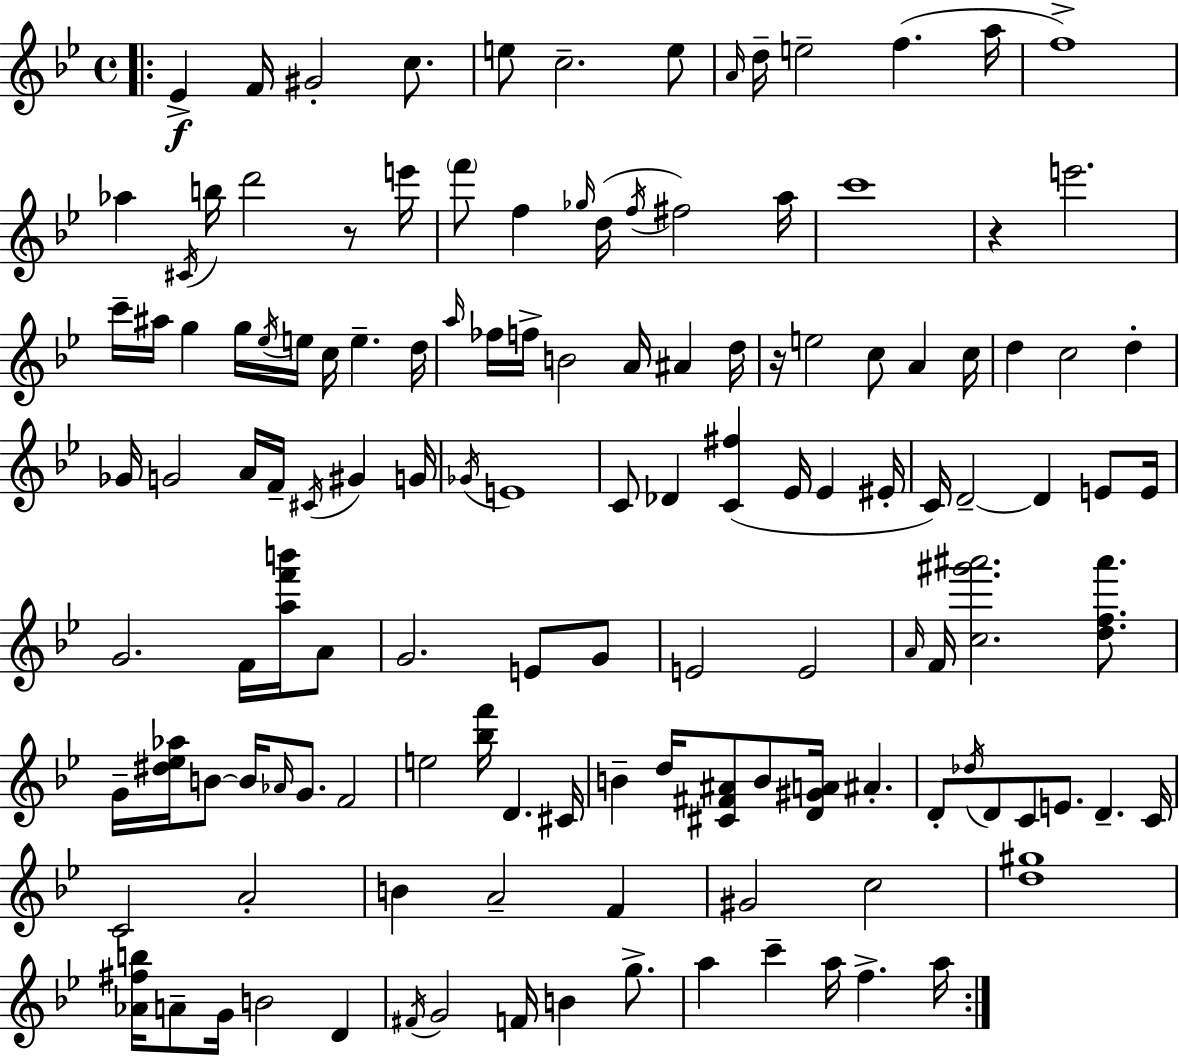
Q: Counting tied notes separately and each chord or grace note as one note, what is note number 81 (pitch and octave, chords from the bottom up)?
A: F4